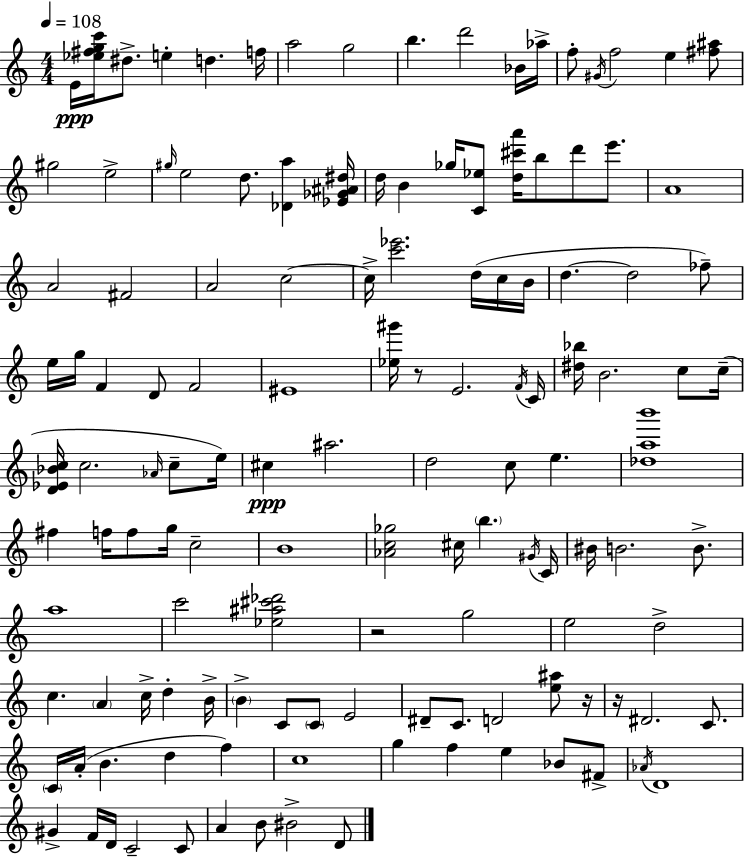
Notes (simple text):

E4/s [Eb5,F#5,G5,C6]/s D#5/e. E5/q D5/q. F5/s A5/h G5/h B5/q. D6/h Bb4/s Ab5/s F5/e {G#4/s} F5/h E5/q [F#5,A#5]/e G#5/h E5/h {G#5/s} E5/h D5/e. [Db4,A5]/q [Eb4,Gb4,A#4,D#5]/s D5/s B4/q Gb5/s [C4,Eb5]/e [D5,C#6,A6]/s B5/e D6/e E6/e. A4/w A4/h F#4/h A4/h C5/h C5/s [C6,Eb6]/h. D5/s C5/s B4/s D5/q. D5/h Fb5/e E5/s G5/s F4/q D4/e F4/h E#4/w [Eb5,G#6]/s R/e E4/h. {F4/s} C4/s [D#5,Bb5]/s B4/h. C5/e C5/s [D4,Eb4,Bb4,C5]/s C5/h. {Ab4/s} C5/e E5/s C#5/q A#5/h. D5/h C5/e E5/q. [Db5,A5,B6]/w F#5/q F5/s F5/e G5/s C5/h B4/w [Ab4,C5,Gb5]/h C#5/s B5/q. {G#4/s} C4/s B#4/s B4/h. B4/e. A5/w C6/h [Eb5,A#5,C#6,Db6]/h R/h G5/h E5/h D5/h C5/q. A4/q C5/s D5/q B4/s B4/q C4/e C4/e E4/h D#4/e C4/e. D4/h [E5,A#5]/e R/s R/s D#4/h. C4/e. C4/s A4/s B4/q. D5/q F5/q C5/w G5/q F5/q E5/q Bb4/e F#4/e {Ab4/s} D4/w G#4/q F4/s D4/s C4/h C4/e A4/q B4/e B#4/h D4/e